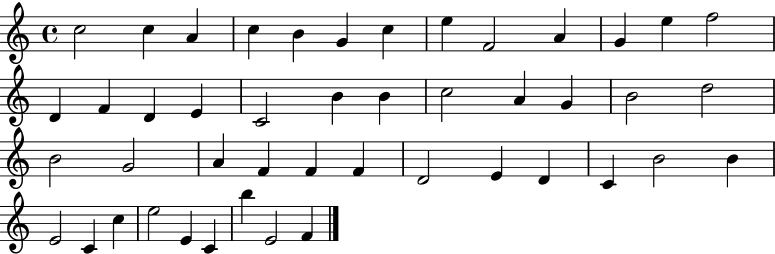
X:1
T:
M:C
L:1/8
K:C
c4 c2 A2 | c2 B2 G2 c2 | e2 F4 A2 | G2 e2 f4 |
D2 F2 D2 E2 | C4 B2 B2 | c4 A2 G2 | B4 d4 |
B4 G4 | A2 F2 F2 F2 | D4 E2 D2 | C2 B4 B2 |
E4 C2 c2 | e4 E2 C2 | b2 E4 F2 |]